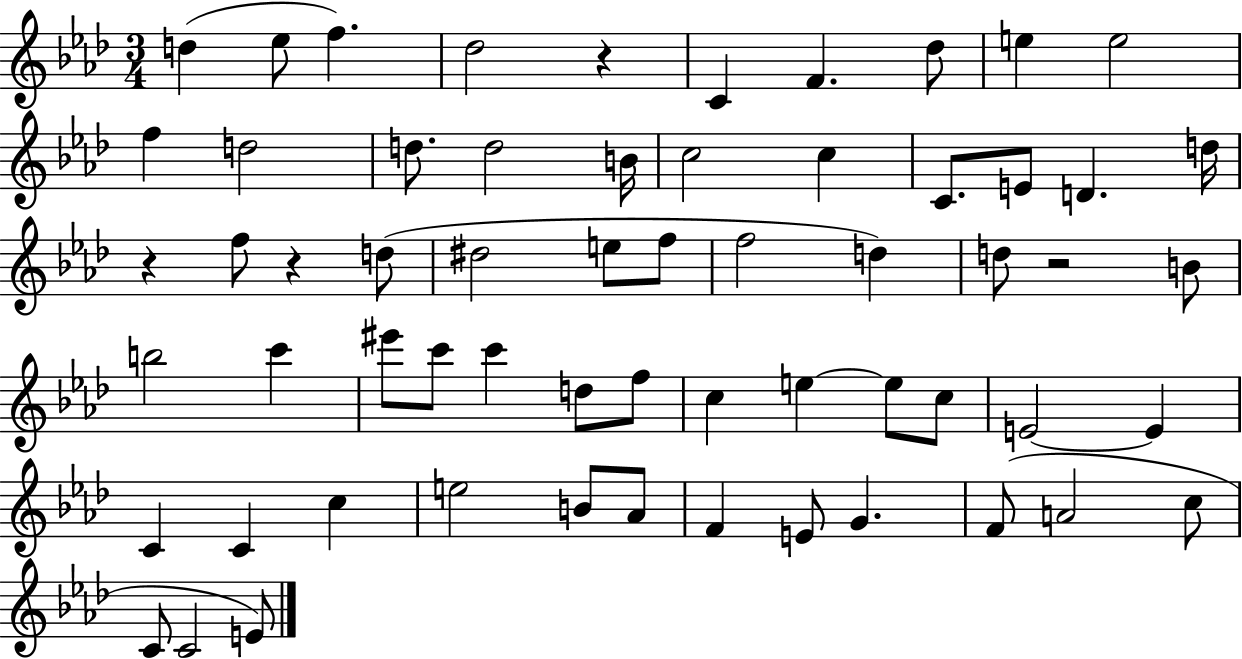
X:1
T:
M:3/4
L:1/8
K:Ab
(=d2 e f3) | d4 z2 | C2 F3 d | =e2 =e4 |
f2 =d4 | =d3/2 =d4 =B/2 | c4 c2 | C3/2 =E =D3 =d/2 |
z2 f z2 (=d | ^d4 =e f | f4 =d2) | =d z4 =B |
=b4 c'2 | ^e' c' c'2 =d f | c2 =e2- =e c | =E4- =E2 |
C2 C2 c2 | =e4 =B A | F2 =E G3 | (F =A4 c |
C C4 =E) |]